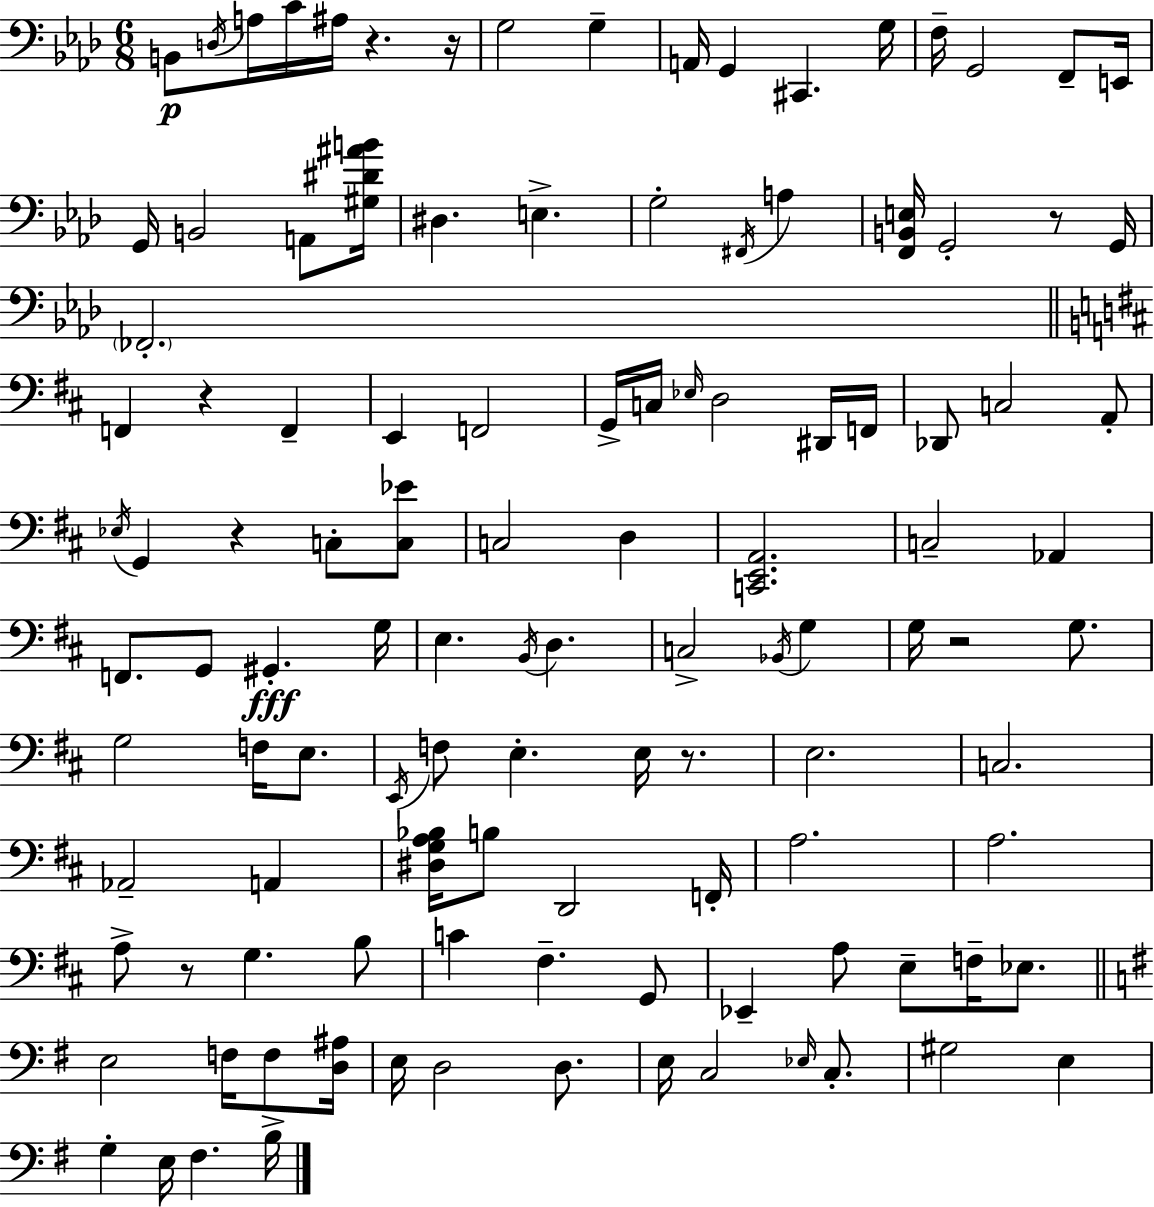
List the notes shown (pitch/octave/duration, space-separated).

B2/e {D3/s} A3/s C4/s A#3/s R/q. R/s G3/h G3/q A2/s G2/q C#2/q. G3/s F3/s G2/h F2/e E2/s G2/s B2/h A2/e [G#3,D#4,A#4,B4]/s D#3/q. E3/q. G3/h {F#2/s} A3/q [F2,B2,E3]/s G2/h R/e G2/s Fb2/h. F2/q R/q F2/q E2/q F2/h G2/s C3/s {Eb3/s} D3/h D#2/s F2/s Db2/e C3/h A2/e {Eb3/s} G2/q R/q C3/e [C3,Eb4]/e C3/h D3/q [C2,E2,A2]/h. C3/h Ab2/q F2/e. G2/e G#2/q. G3/s E3/q. {B2/s} D3/q. C3/h {Bb2/s} G3/q G3/s R/h G3/e. G3/h F3/s E3/e. {E2/s} F3/e E3/q. E3/s R/e. E3/h. C3/h. Ab2/h A2/q [D#3,G3,A3,Bb3]/s B3/e D2/h F2/s A3/h. A3/h. A3/e R/e G3/q. B3/e C4/q F#3/q. G2/e Eb2/q A3/e E3/e F3/s Eb3/e. E3/h F3/s F3/e [D3,A#3]/s E3/s D3/h D3/e. E3/s C3/h {Eb3/s} C3/e. G#3/h E3/q G3/q E3/s F#3/q. B3/s